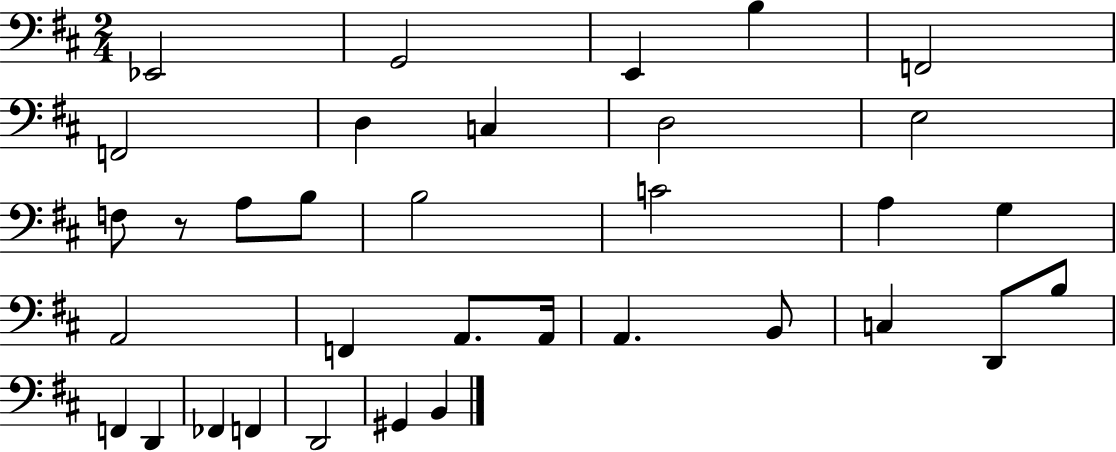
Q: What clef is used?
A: bass